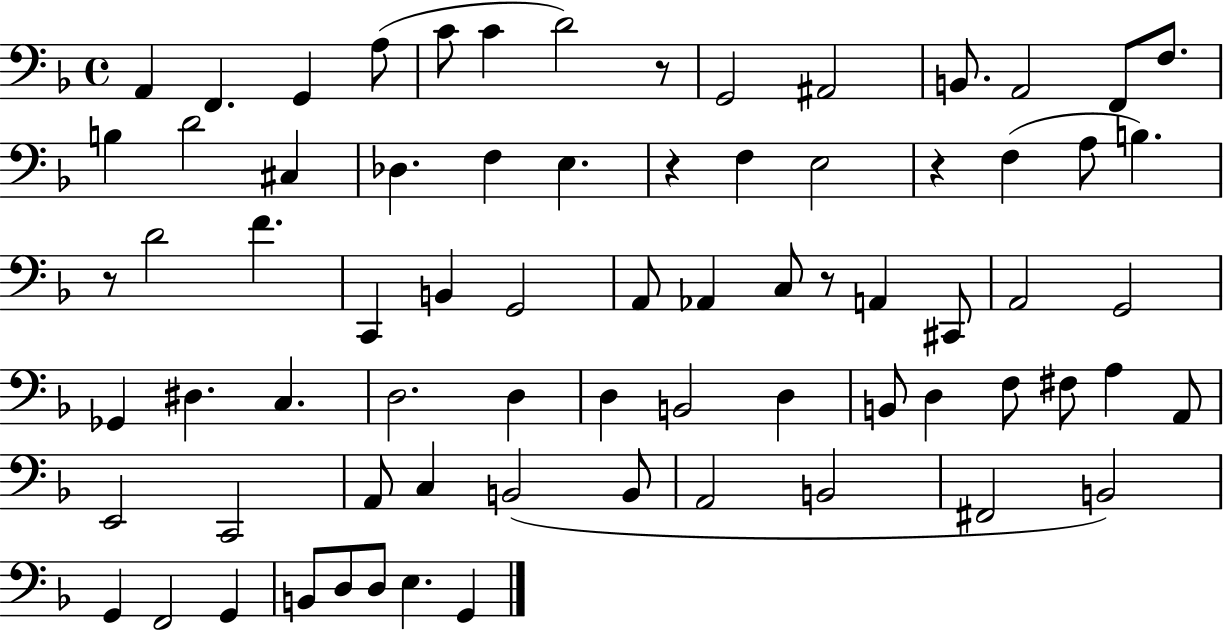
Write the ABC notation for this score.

X:1
T:
M:C
L:1/8
K:F clef=bass
A,,2 F,,3 G,,2 (A, | C C2 D4) z | G,,4 ^A,,4 | =B,,3/2 A,,4 F,, F,3/2 |
=B,2 D4 ^C,2 | _D,3 F,2 E,3 | z2 F,2 E,4 | z2 (F,2 A, =B,3) |
z D4 F3 | C,,2 =B,,2 G,,4 | A,, _A,,2 C, z =A,,2 ^C,, | A,,4 G,,4 |
_G,,2 ^D,3 C,3 | D,6 D,2 | D,2 =B,,4 D,2 | =B,, D,2 F, ^F, A,2 A,, |
E,,4 C,,4 | A,, C,2 (=B,,4 =B,, | A,,4 =B,,4 | ^F,,4 =B,,4) |
G,,2 F,,4 G,,2 | =B,, D, D, E,3 G,,2 |]